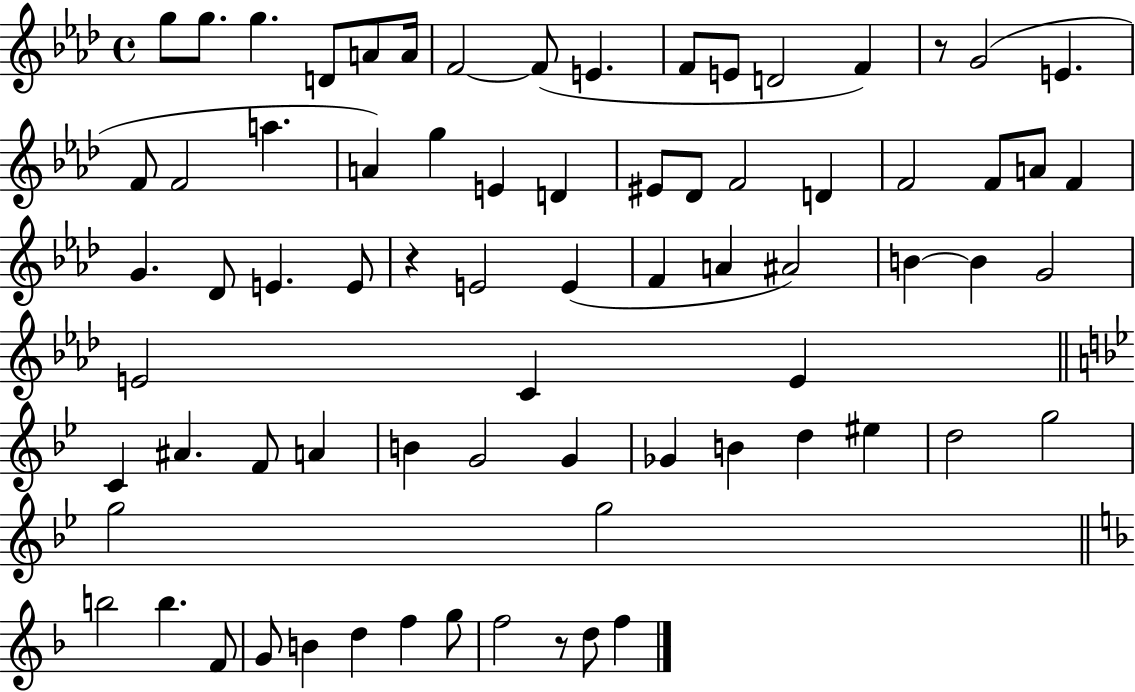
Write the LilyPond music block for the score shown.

{
  \clef treble
  \time 4/4
  \defaultTimeSignature
  \key aes \major
  g''8 g''8. g''4. d'8 a'8 a'16 | f'2~ f'8( e'4. | f'8 e'8 d'2 f'4) | r8 g'2( e'4. | \break f'8 f'2 a''4. | a'4) g''4 e'4 d'4 | eis'8 des'8 f'2 d'4 | f'2 f'8 a'8 f'4 | \break g'4. des'8 e'4. e'8 | r4 e'2 e'4( | f'4 a'4 ais'2) | b'4~ b'4 g'2 | \break e'2 c'4 e'4 | \bar "||" \break \key bes \major c'4 ais'4. f'8 a'4 | b'4 g'2 g'4 | ges'4 b'4 d''4 eis''4 | d''2 g''2 | \break g''2 g''2 | \bar "||" \break \key f \major b''2 b''4. f'8 | g'8 b'4 d''4 f''4 g''8 | f''2 r8 d''8 f''4 | \bar "|."
}